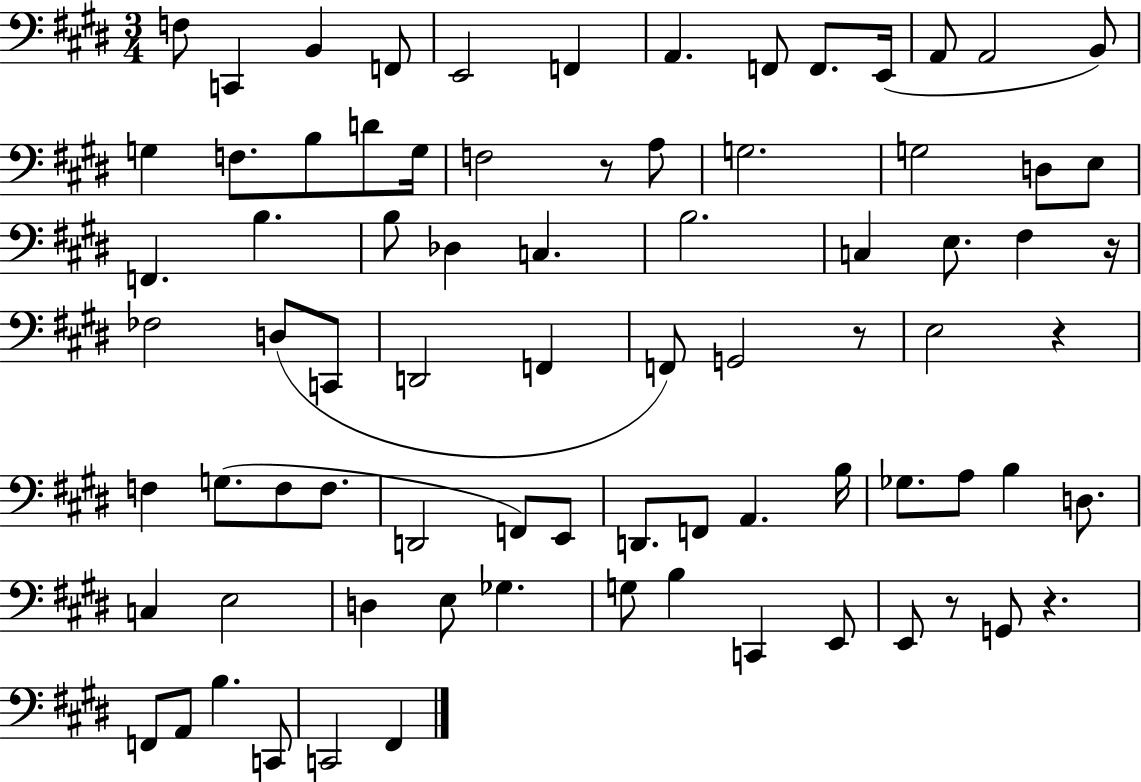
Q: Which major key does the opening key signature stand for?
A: E major